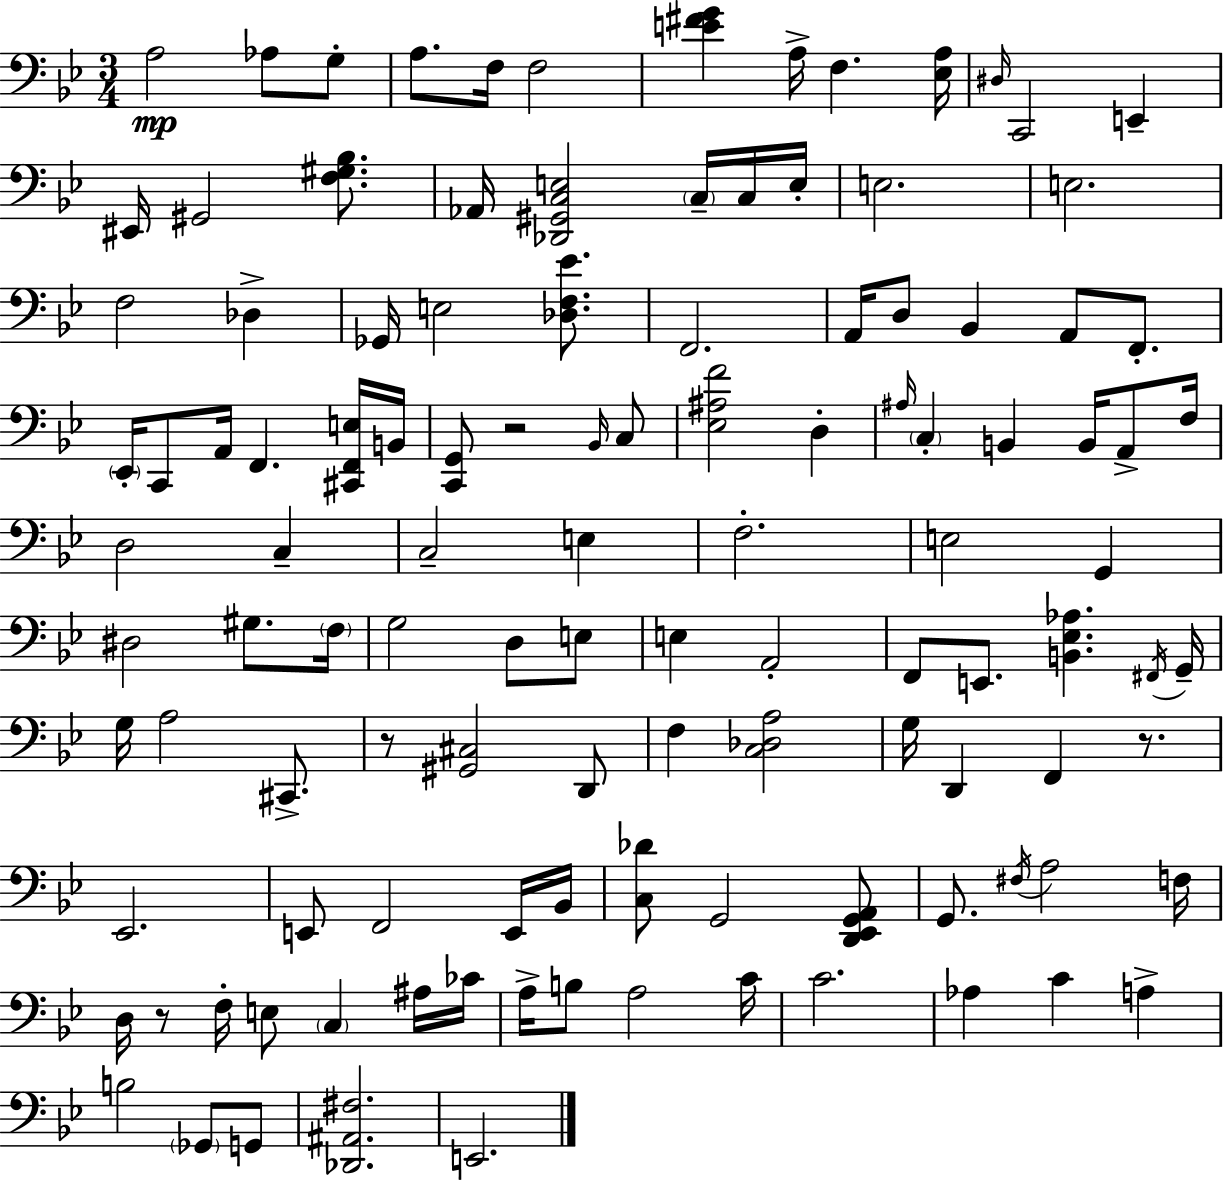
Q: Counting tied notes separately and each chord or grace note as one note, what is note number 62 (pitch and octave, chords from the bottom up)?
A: G3